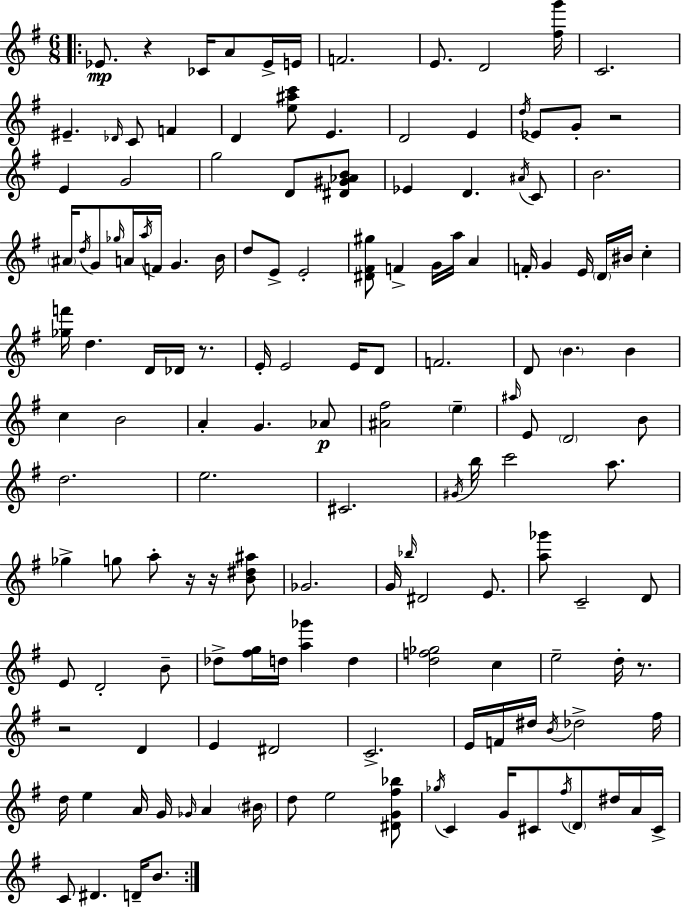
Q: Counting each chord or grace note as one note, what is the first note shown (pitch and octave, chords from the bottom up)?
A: Eb4